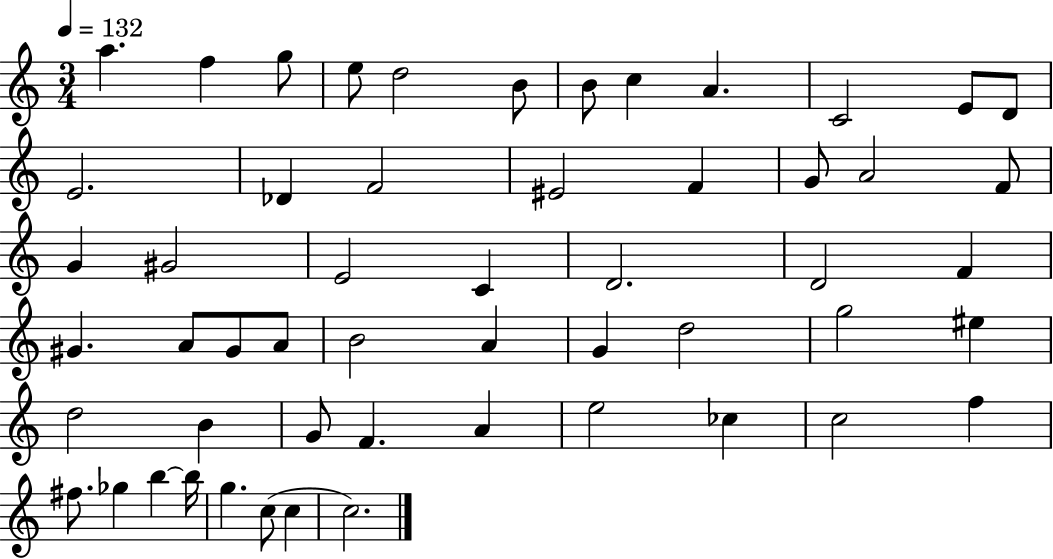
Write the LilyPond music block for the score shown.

{
  \clef treble
  \numericTimeSignature
  \time 3/4
  \key c \major
  \tempo 4 = 132
  a''4. f''4 g''8 | e''8 d''2 b'8 | b'8 c''4 a'4. | c'2 e'8 d'8 | \break e'2. | des'4 f'2 | eis'2 f'4 | g'8 a'2 f'8 | \break g'4 gis'2 | e'2 c'4 | d'2. | d'2 f'4 | \break gis'4. a'8 gis'8 a'8 | b'2 a'4 | g'4 d''2 | g''2 eis''4 | \break d''2 b'4 | g'8 f'4. a'4 | e''2 ces''4 | c''2 f''4 | \break fis''8. ges''4 b''4~ b''16 | g''4. c''8( c''4 | c''2.) | \bar "|."
}